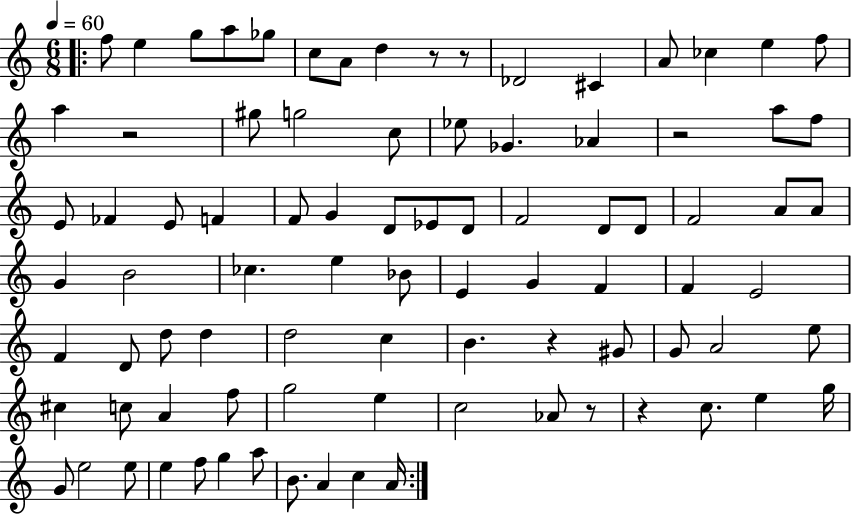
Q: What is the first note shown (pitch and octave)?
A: F5